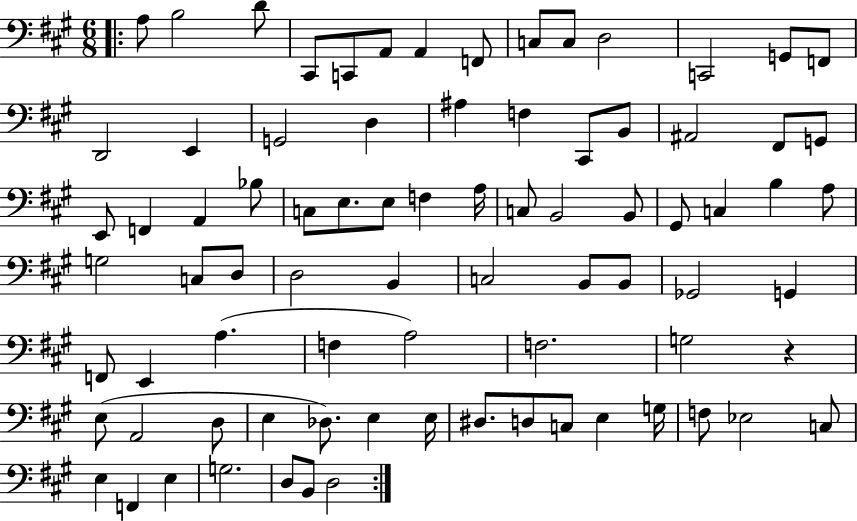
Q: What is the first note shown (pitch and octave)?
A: A3